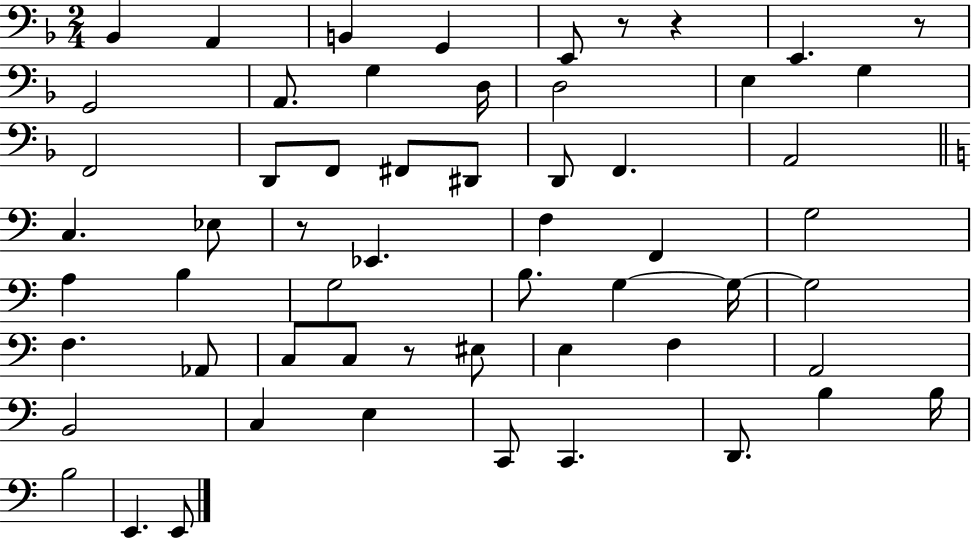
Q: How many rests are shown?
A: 5